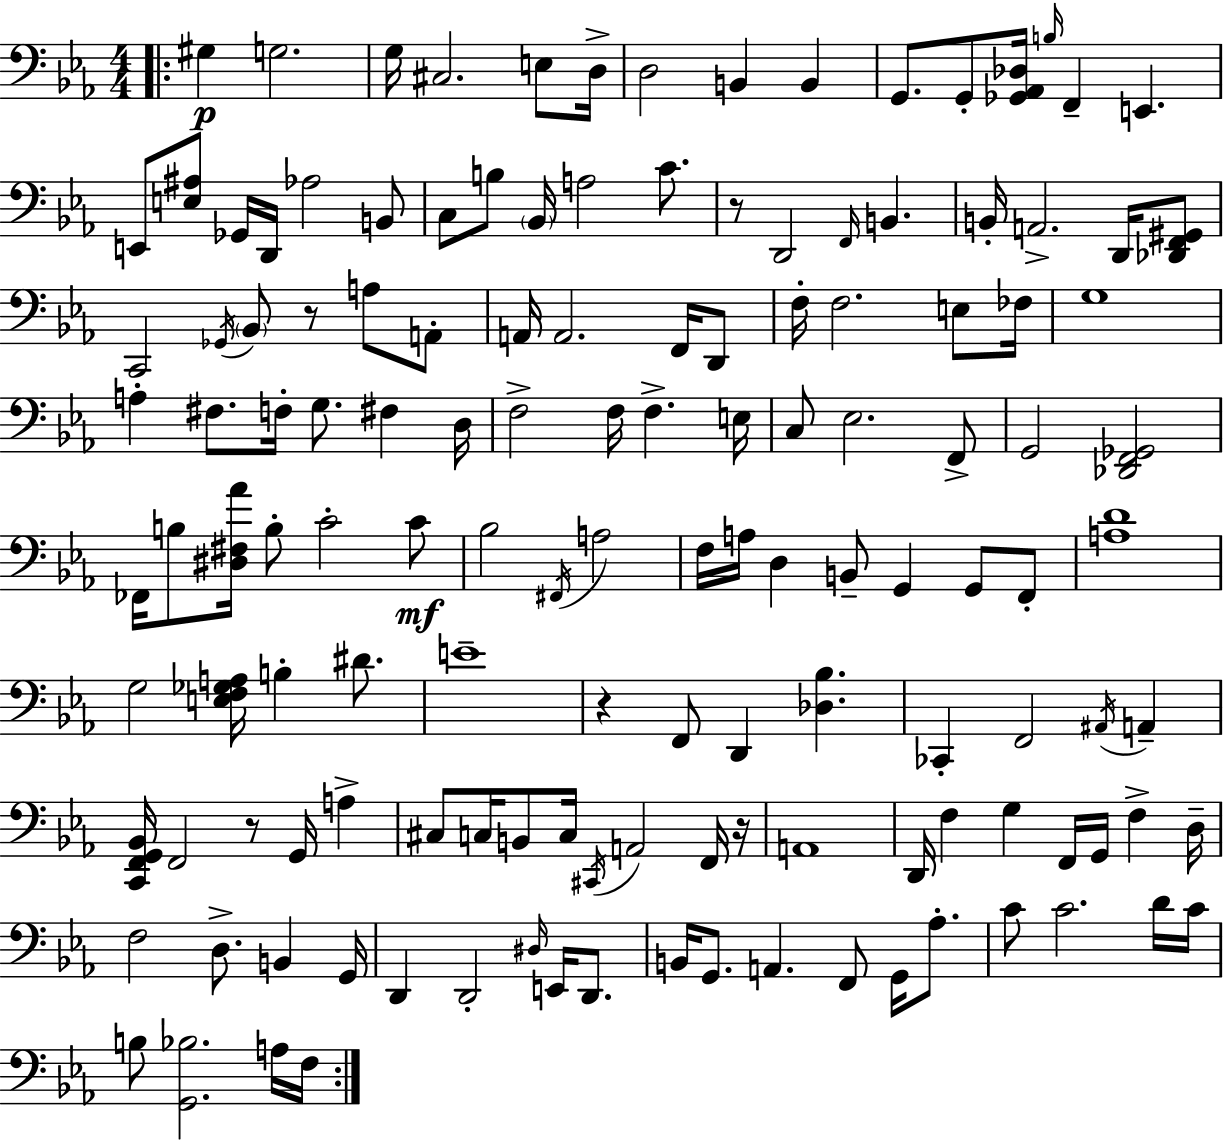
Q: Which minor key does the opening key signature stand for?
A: C minor